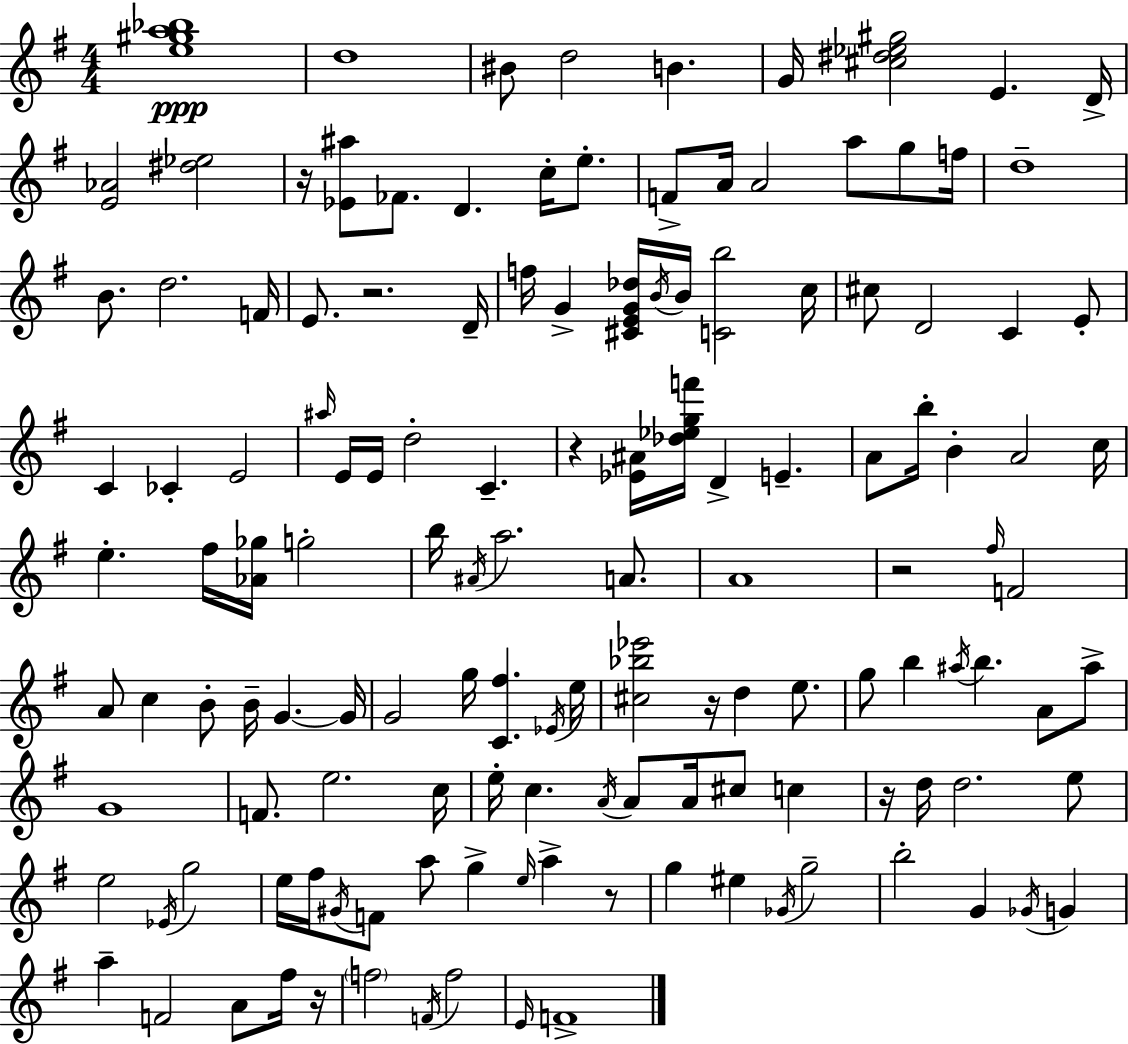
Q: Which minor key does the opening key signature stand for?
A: E minor